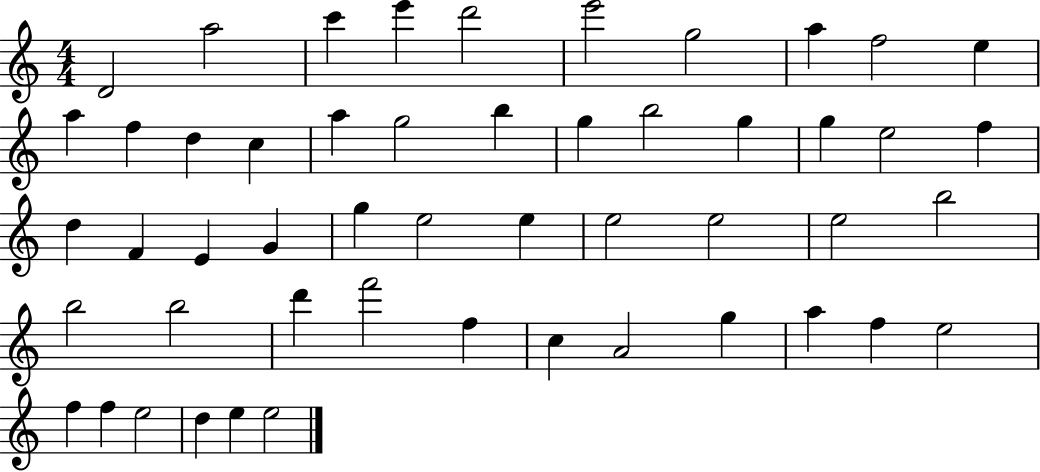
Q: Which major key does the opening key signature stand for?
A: C major